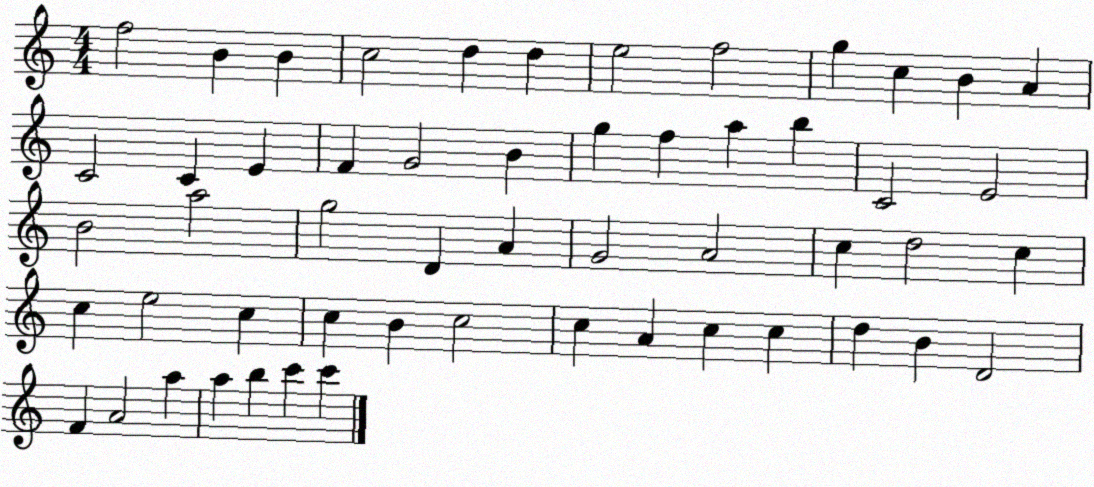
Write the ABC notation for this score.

X:1
T:
M:4/4
L:1/8
K:C
f4 B2 B2 | c4 d2 d2 | e4 f4 | g2 c2 B2 A2 |
C4 C2 E2 | F2 G4 B2 | g2 f2 a2 b2 | C4 E4 |
B4 a4 | g4 D2 A2 | G4 A4 | c2 d4 c2 |
c2 e4 c2 | c2 B2 c4 | c2 A2 c2 c2 | d2 B2 D4 |
F2 A4 a2 | a2 b2 c'2 c'2 |]